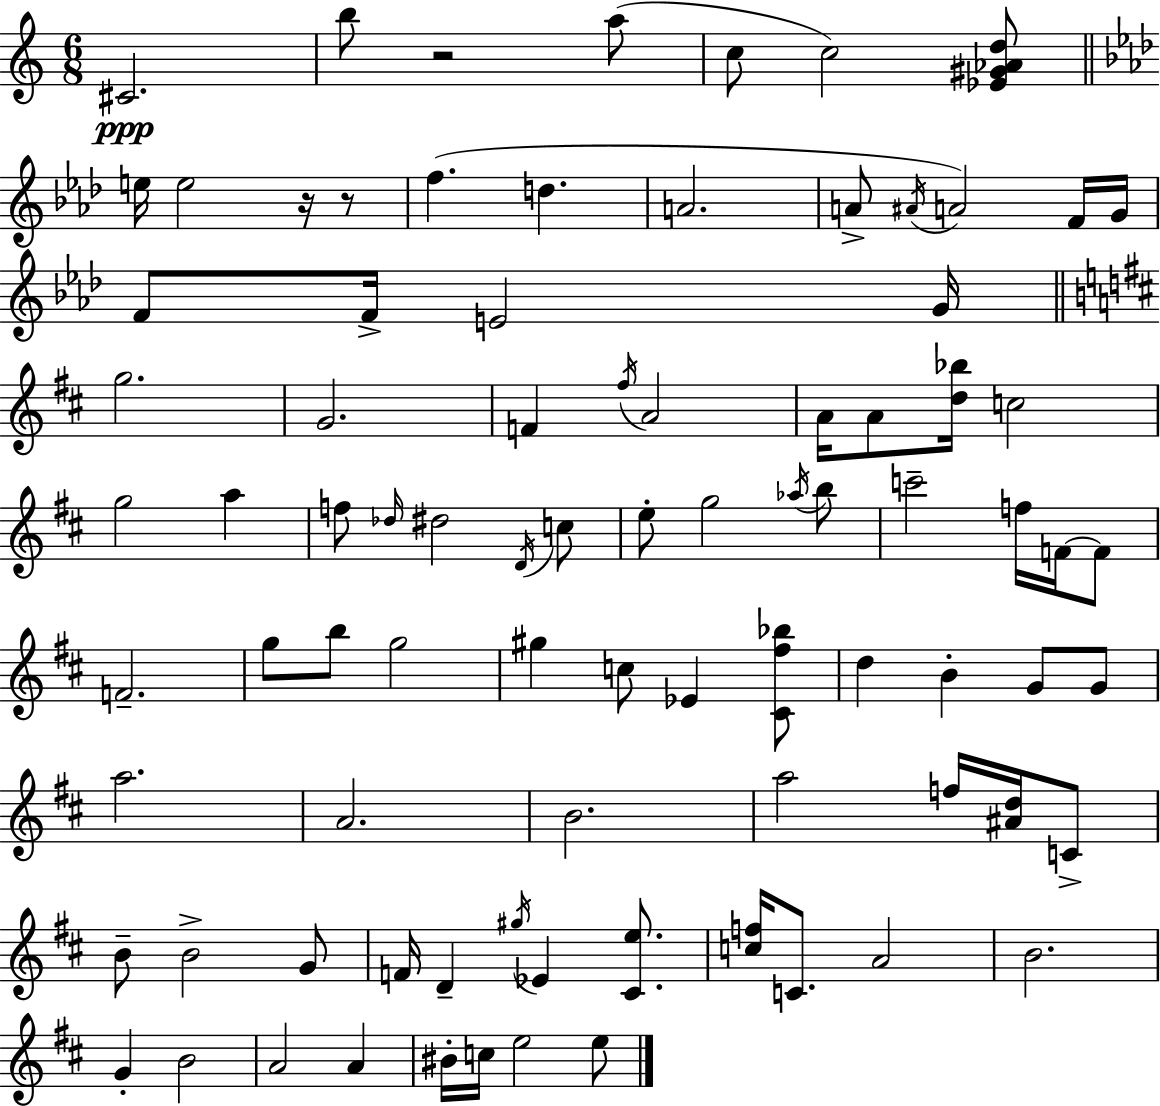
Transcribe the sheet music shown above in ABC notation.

X:1
T:
M:6/8
L:1/8
K:C
!ppp!^C6 | b z4 (a | c c4) [_E^G_Ad] ||
K:Fm
=e/2 =e4 z/2 z | (f3 =d3 | =A6 | !accent!=A {/^A/2} =A4) F/2 G/2 |
F !accent!F/2 =E4 G/2 ||
K:Bm
g6 | G6 | =F2 {/^f/2} A4 | A/2 A [d_b]/2 =c4 |
g4 a2 | =f {_d/2} ^d4 {/=D/2} =c | .e g4 {/_a/2} b | !tenuto!=c'4 =f/2 =F/2- =F |
!tenuto!=F6 | g b g4 | ^g2 =c _E2 [^Cf_b] | d2 .B2 G G |
a6 | A6 | B6 | a4 =f/2 [^Ad]/2 !accent!=C |
!tenuto!B !accent!B4 G | =F/2 !tenuto!D2 {/^g/2} _E2 [C=e]3/2 | [=c=f]/2 =C3/2 A4 | B6 |
.G2 B4 | A4 A2 | .^B/2 =c/2 e4 e |]